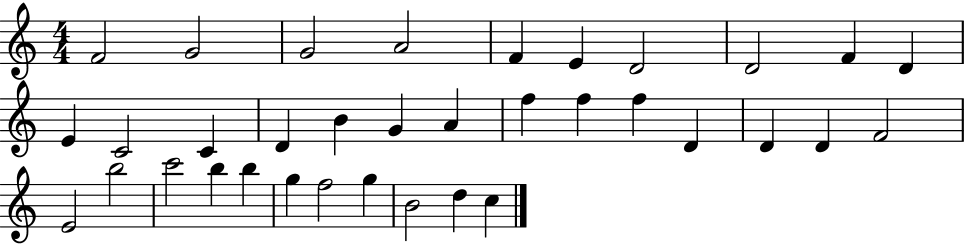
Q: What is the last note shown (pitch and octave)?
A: C5